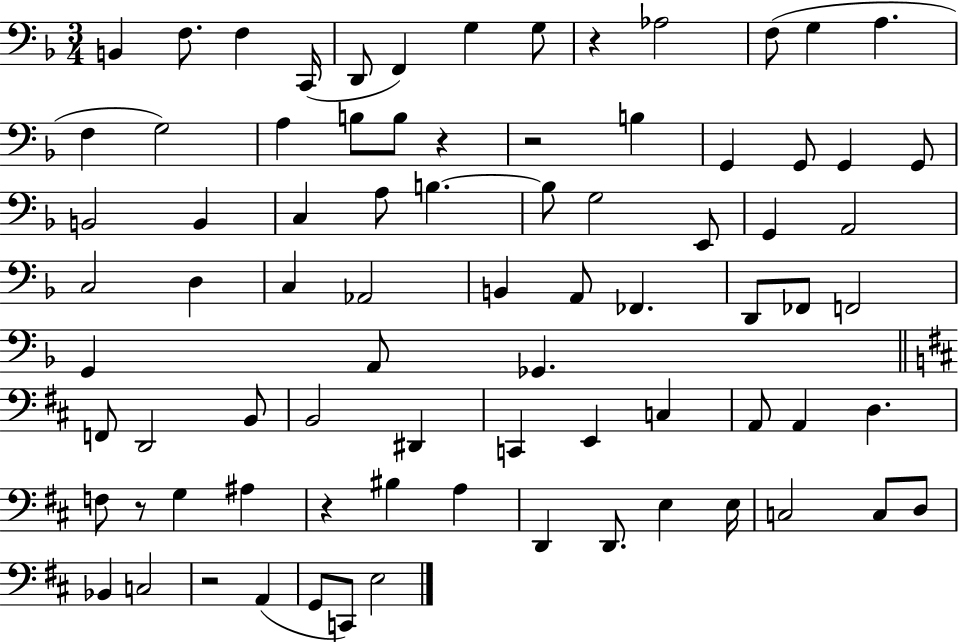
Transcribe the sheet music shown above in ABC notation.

X:1
T:
M:3/4
L:1/8
K:F clef=bass
=B,,2 F,3/2 F,2 (C,,/2 | D,, F,,2) G,2 G, | z2 _A,4 | (F, G,2 A,3 |
F,2 G,4) | A,2 =B, =B, z2 | z4 =B,2 | G,,2 G,, G,,2 G,, |
=B,,4 =B,,2 | C,2 A, =B,3- | =B, G,4 E,, | G,,2 A,,4 |
C,4 D,2 | C,2 _A,,4 | =B,,2 A,, _F,,3 | D,, _F,, =F,,4 |
G,,2 A,, _G,,3 ||
K:D clef=bass
=F,, D,,4 B,, | B,,4 ^D,,2 | =C,,2 E,,2 =C,2 | A,, A,,2 D,3 |
=F, z G,2 ^A,2 | z2 ^B,2 A,2 | D,,2 D,,3/2 E,2 E,/2 | =C,4 =C, D, |
_B,,2 =C,4 | z4 (A,,2 | G,, =C,,) E,4 |]